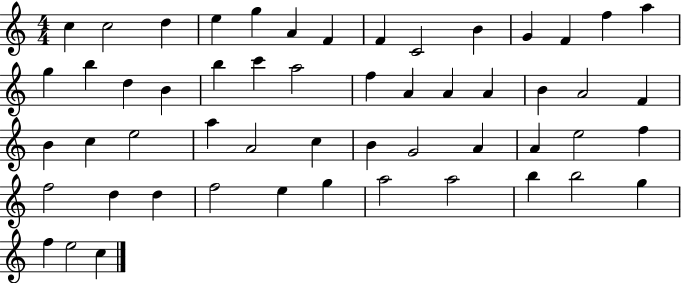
C5/q C5/h D5/q E5/q G5/q A4/q F4/q F4/q C4/h B4/q G4/q F4/q F5/q A5/q G5/q B5/q D5/q B4/q B5/q C6/q A5/h F5/q A4/q A4/q A4/q B4/q A4/h F4/q B4/q C5/q E5/h A5/q A4/h C5/q B4/q G4/h A4/q A4/q E5/h F5/q F5/h D5/q D5/q F5/h E5/q G5/q A5/h A5/h B5/q B5/h G5/q F5/q E5/h C5/q